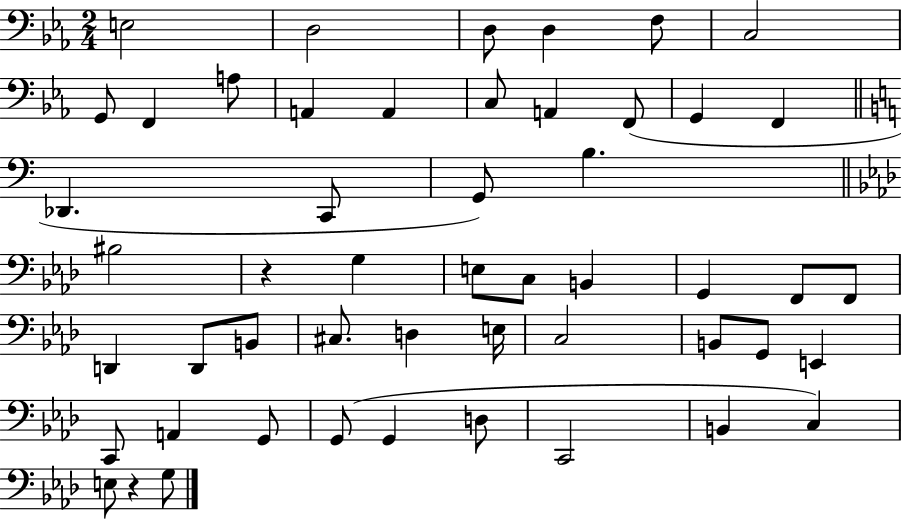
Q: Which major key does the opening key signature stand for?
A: Eb major